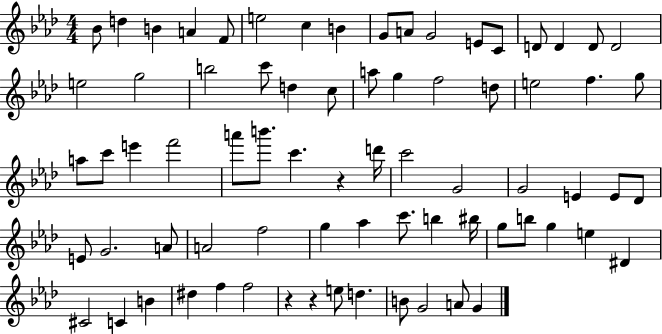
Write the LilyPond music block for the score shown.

{
  \clef treble
  \numericTimeSignature
  \time 4/4
  \key aes \major
  bes'8 d''4 b'4 a'4 f'8 | e''2 c''4 b'4 | g'8 a'8 g'2 e'8 c'8 | d'8 d'4 d'8 d'2 | \break e''2 g''2 | b''2 c'''8 d''4 c''8 | a''8 g''4 f''2 d''8 | e''2 f''4. g''8 | \break a''8 c'''8 e'''4 f'''2 | a'''8 b'''8. c'''4. r4 d'''16 | c'''2 g'2 | g'2 e'4 e'8 des'8 | \break e'8 g'2. a'8 | a'2 f''2 | g''4 aes''4 c'''8. b''4 bis''16 | g''8 b''8 g''4 e''4 dis'4 | \break cis'2 c'4 b'4 | dis''4 f''4 f''2 | r4 r4 e''8 d''4. | b'8 g'2 a'8 g'4 | \break \bar "|."
}